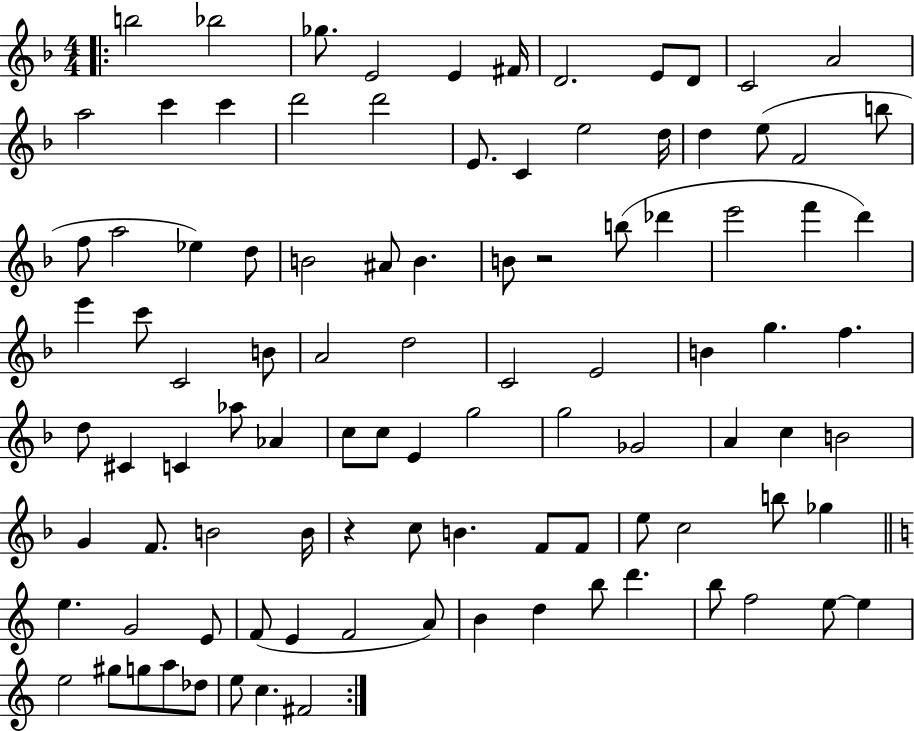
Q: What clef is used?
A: treble